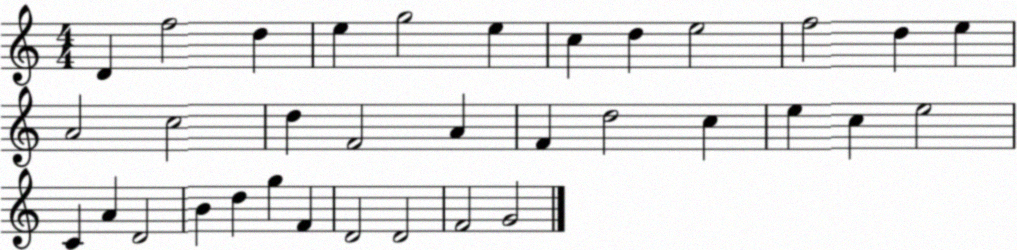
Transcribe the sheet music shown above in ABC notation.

X:1
T:
M:4/4
L:1/8
K:C
D2 f4 d2 | e2 g4 e2 | c2 d2 e4 | f4 d2 e2 |
A4 c4 | d2 F4 A2 | F2 d4 c2 | e2 c2 e4 |
C2 A2 D4 | B2 d2 g2 F2 | D4 D4 | F4 G4 |]